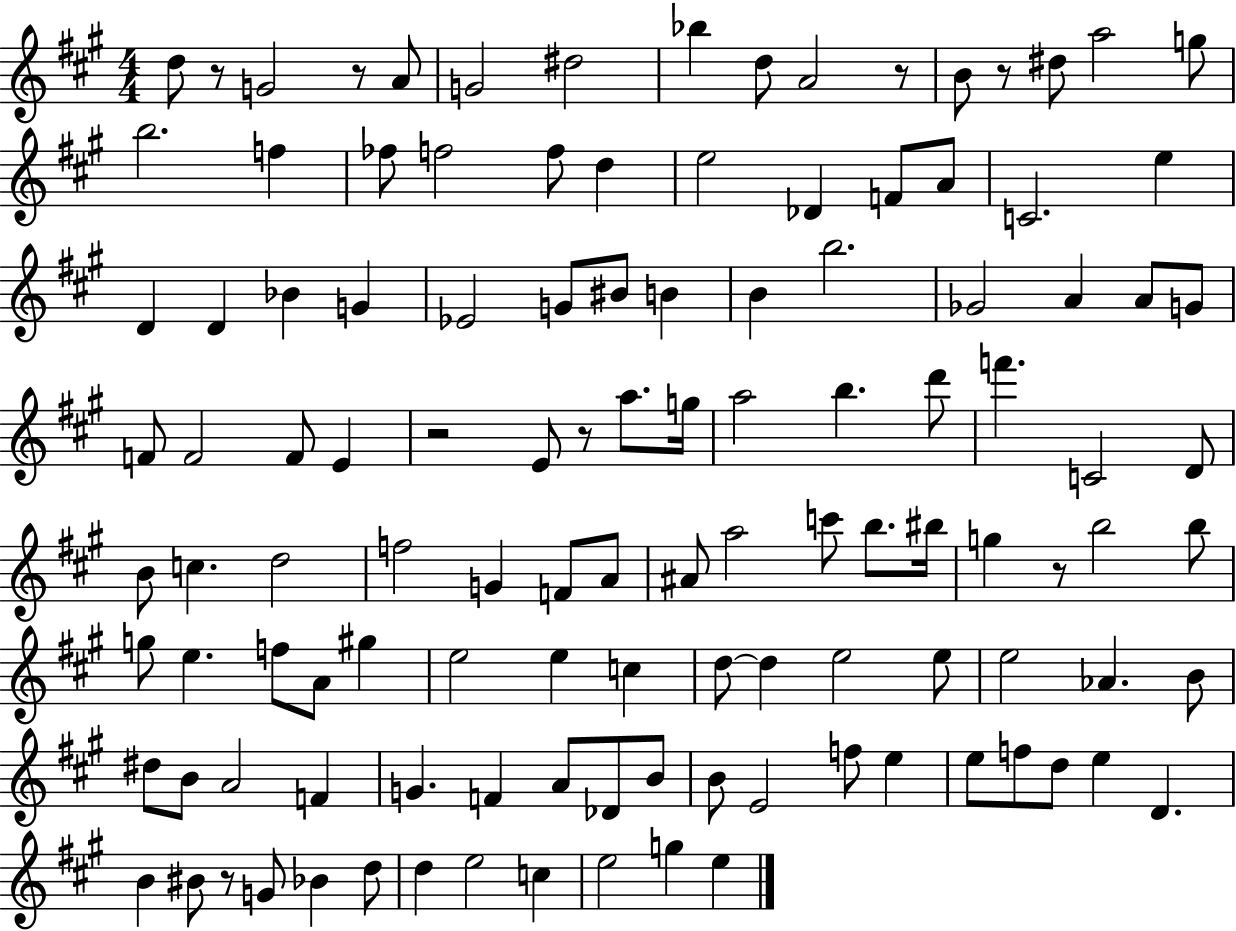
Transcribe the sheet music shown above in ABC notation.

X:1
T:
M:4/4
L:1/8
K:A
d z =G4 z A | =G4 ^d4 | _b2 d A4 z | B z ^d a4 =g |
b6 =f2 | _f =f4 =f d2 | e4 _D2 =F A | =C6 e2 |
D2 D2 _B2 =G2 | _E4 =G ^B =B2 | B2 b6 | _G4 A2 A =G |
=F =F4 =F E2 | z4 E z a3/2 =g/2 | a4 b3 d' | =f'3 =C4 D |
B =c3 d4 | =f4 =G2 =F A | ^A =a4 =c' b3/2 ^b/2 | =g2 z b4 b |
=g e3 =f A ^g2 | e4 e2 =c2 | d- d2 e4 e | e4 _A3 B |
^d B A4 =F2 | =G3 =F2 A _D B | B E4 =f e2 | e =f d e2 D3 |
B2 ^B z =G _B2 d | d2 e4 =c2 | e4 =g2 e2 |]